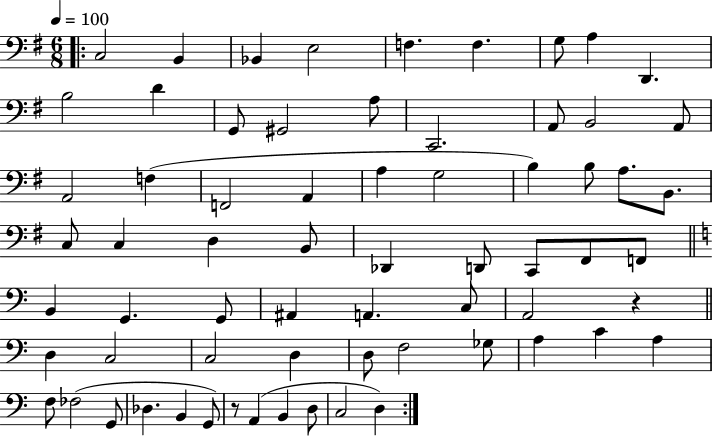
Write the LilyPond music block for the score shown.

{
  \clef bass
  \numericTimeSignature
  \time 6/8
  \key g \major
  \tempo 4 = 100
  \repeat volta 2 { \bar ".|:" c2 b,4 | bes,4 e2 | f4. f4. | g8 a4 d,4. | \break b2 d'4 | g,8 gis,2 a8 | c,2. | a,8 b,2 a,8 | \break a,2 f4( | f,2 a,4 | a4 g2 | b4) b8 a8. b,8. | \break c8 c4 d4 b,8 | des,4 d,8 c,8 fis,8 f,8 | \bar "||" \break \key a \minor b,4 g,4. g,8 | ais,4 a,4. c8 | a,2 r4 | \bar "||" \break \key a \minor d4 c2 | c2 d4 | d8 f2 ges8 | a4 c'4 a4 | \break f8 fes2( g,8 | des4. b,4 g,8) | r8 a,4( b,4 d8 | c2 d4) | \break }
}